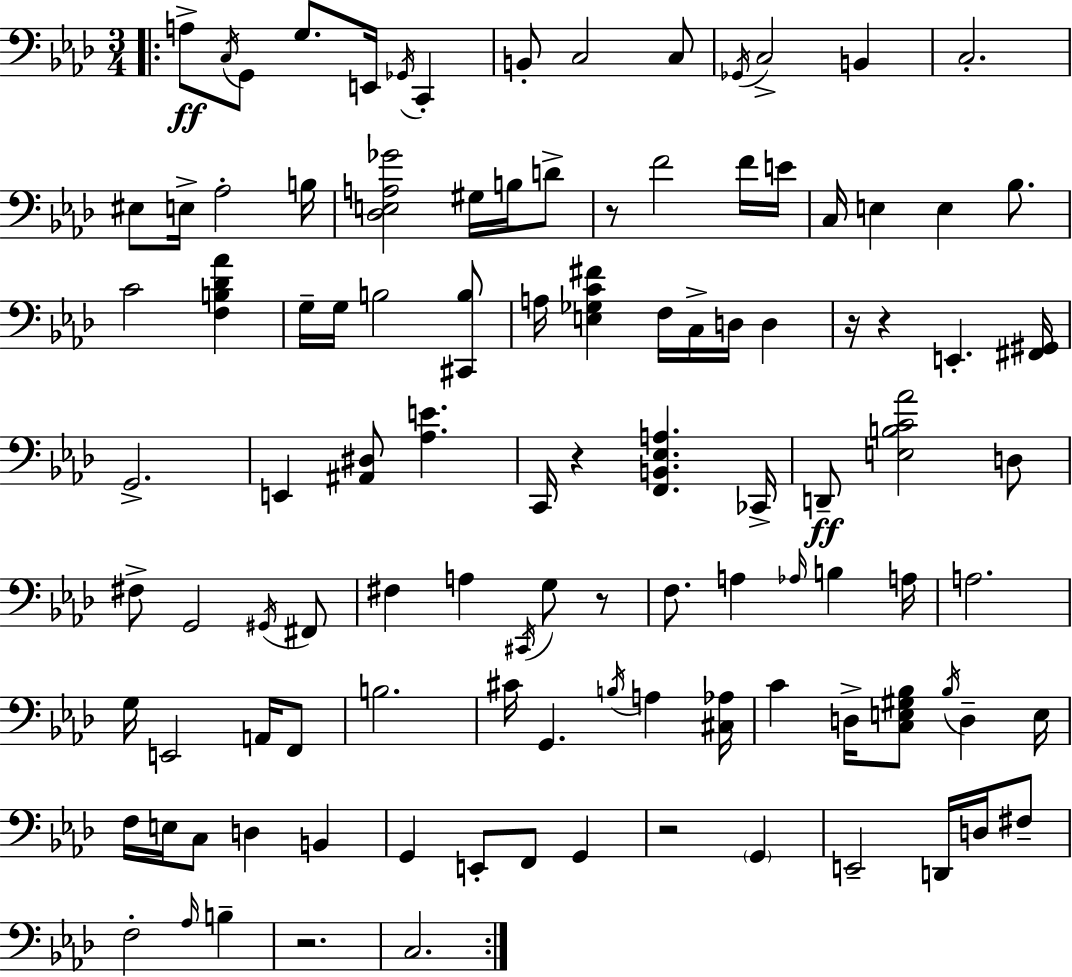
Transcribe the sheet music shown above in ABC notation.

X:1
T:
M:3/4
L:1/8
K:Fm clef=bass
|: !ff!!accent!=A, {/C,/2} G,, G,3/2 =E,,/2 {/_G,,/2} .C,,2 | .=B,, C,4 C, | {/_G,,/2} !accent!C,4 =B,,2 | .C,6 |
^E, !accent!=E,/2 .A,4 =B,/2 | [D,=E,=A,_G]4 ^G,/2 =B,/2 !accent!=D | z F4 F/2 =E/2 | C,/2 =E,2 =E,2 B,3/2 |
C4 [F,=B,DA]2 | !tenuto!G,/2 G,/2 =B,4 [^C,,=B,] | =A,/2 [=E,_G,C^F]2 =F,/2 !accent!C,/2 =D,/2 =D,2 | z/2 z2 .=E,,3 [^F,,^G,,]/2 |
!accent!G,,6 | =E,,2 [^A,,^D,] [_A,=E]3 | C,,/2 z2 [F,,=B,,E,=A,]3 !accent!_C,,/2 | !ff!!tenuto!=D,, [=E,=B,CA]4 =D, |
!accent!^F, G,,4 {/^G,,/2} ^F,, | ^F,2 =A,2 {/^C,,/2} G, z | F,3/2 =A,2 {_A,/2} =B,2 =A,/2 | =A,6 |
G,/2 =E,,4 =A,,/2 F,, | =B,6 | ^C/2 G,,3 {/=B,/2} =A,2 [^C,_A,]/2 | C2 !accent!=D,/2 [C,=E,^G,B,] {/B,/2} !tenuto!=D,2 =E,/2 |
F,/2 =E,/2 C, =D,2 =B,,2 | G,,2 .=E,, F,, G,,2 | z4 G,,2 | !tenuto!=E,,4 =D,,/2 =D,/2 !tenuto!^F, |
.F,4 {A,/2} !tenuto!=B,2 | z6 | C,6 :|